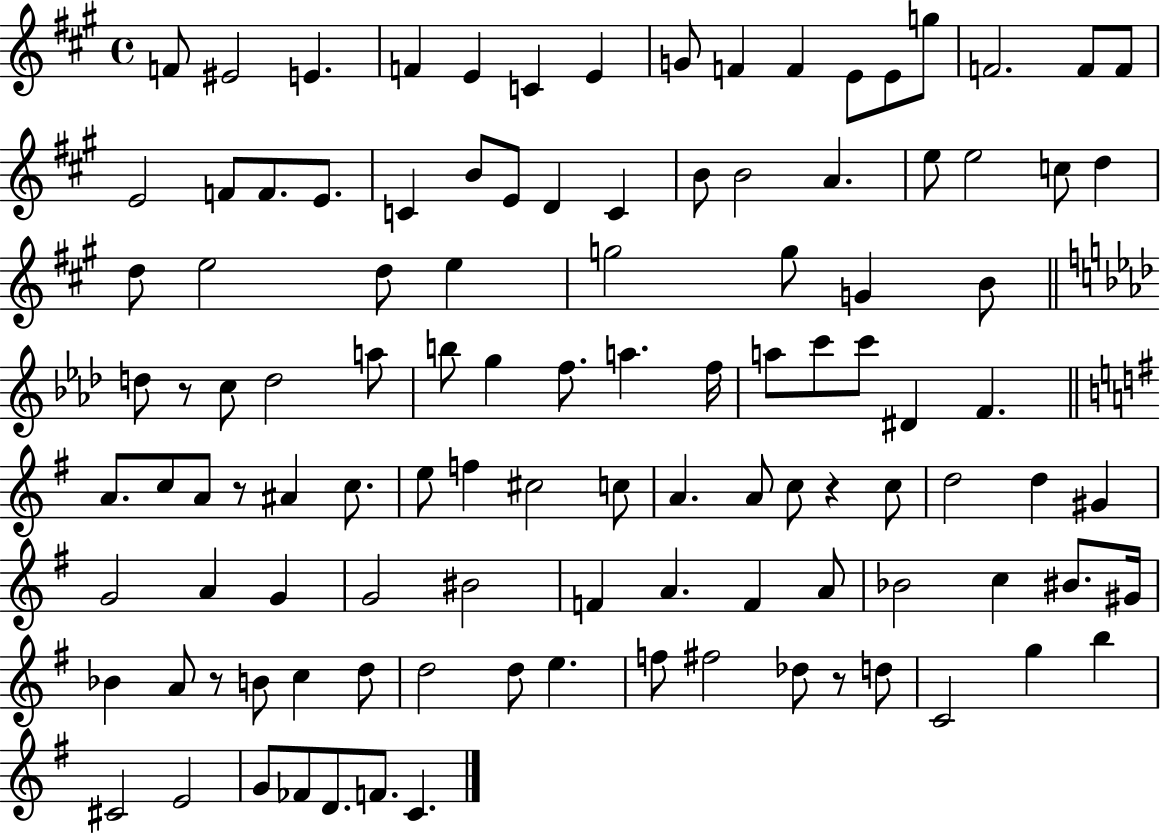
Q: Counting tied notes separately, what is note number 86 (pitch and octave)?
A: B4